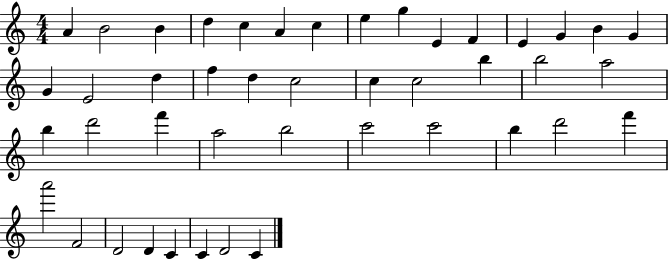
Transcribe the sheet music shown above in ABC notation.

X:1
T:
M:4/4
L:1/8
K:C
A2 B4 B2 | d2 c2 A2 c2 | e2 g2 E2 F2 | E2 G2 B2 G2 |
G2 E4 d2 | f2 d2 c4 | c2 c4 b2 | b4 a4 |
b2 d'4 f'2 | a4 b4 | c'4 c'4 | b2 d'4 f'2 |
a'4 F4 | D4 D2 C2 | C2 D4 C2 |]